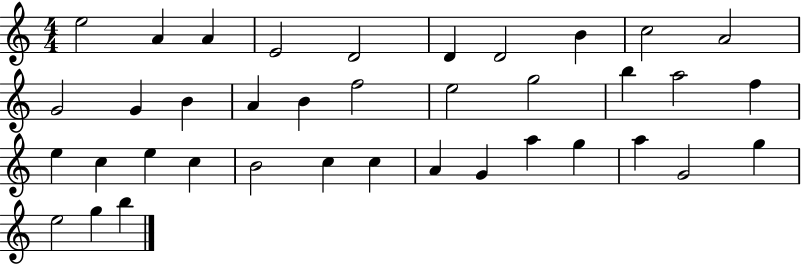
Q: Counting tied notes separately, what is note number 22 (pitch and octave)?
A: E5